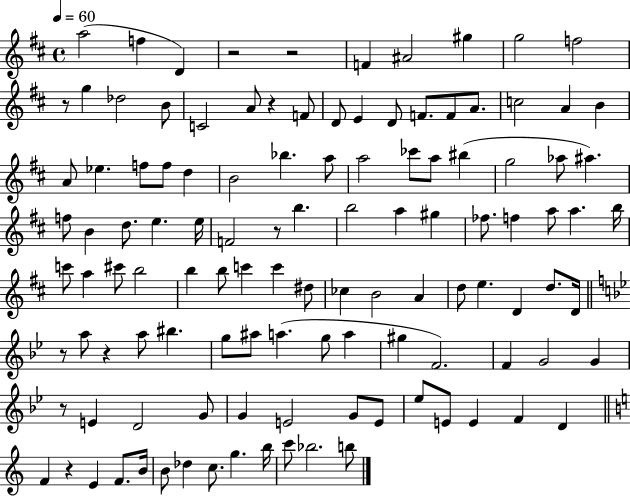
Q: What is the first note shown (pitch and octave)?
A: A5